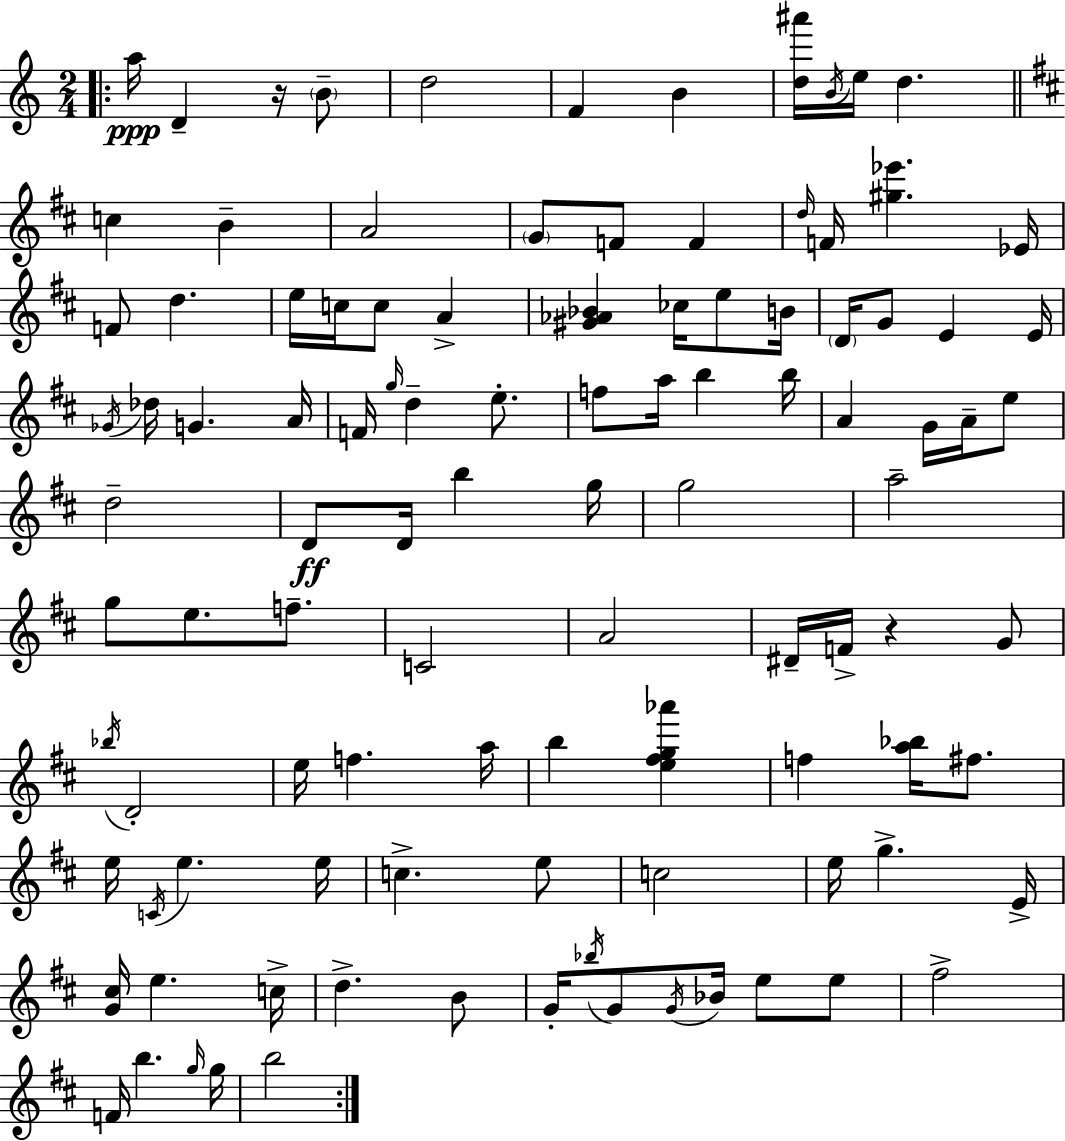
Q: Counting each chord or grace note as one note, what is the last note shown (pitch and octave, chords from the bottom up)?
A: B5